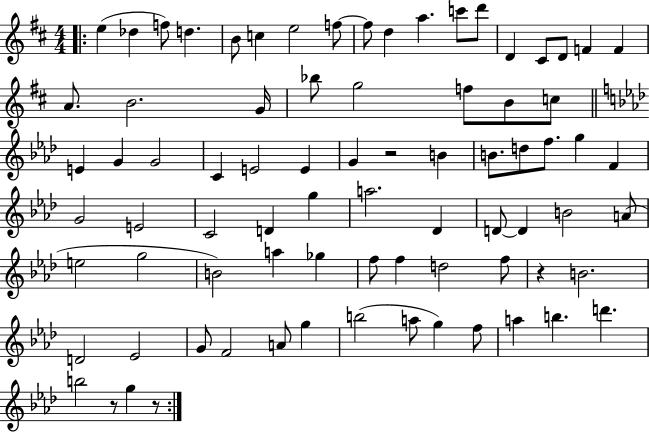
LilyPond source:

{
  \clef treble
  \numericTimeSignature
  \time 4/4
  \key d \major
  \repeat volta 2 { \bar ".|:" e''4( des''4 f''8) d''4. | b'8 c''4 e''2 f''8~ | f''8 d''4 a''4. c'''8 d'''8 | d'4 cis'8 d'8 f'4 f'4 | \break a'8. b'2. g'16 | bes''8 g''2 f''8 b'8 c''8 | \bar "||" \break \key aes \major e'4 g'4 g'2 | c'4 e'2 e'4 | g'4 r2 b'4 | b'8. d''8 f''8. g''4 f'4 | \break g'2 e'2 | c'2 d'4 g''4 | a''2. des'4 | d'8~ d'4 b'2 a'8( | \break e''2 g''2 | b'2) a''4 ges''4 | f''8 f''4 d''2 f''8 | r4 b'2. | \break d'2 ees'2 | g'8 f'2 a'8 g''4 | b''2( a''8 g''4) f''8 | a''4 b''4. d'''4. | \break b''2 r8 g''4 r8 | }
}